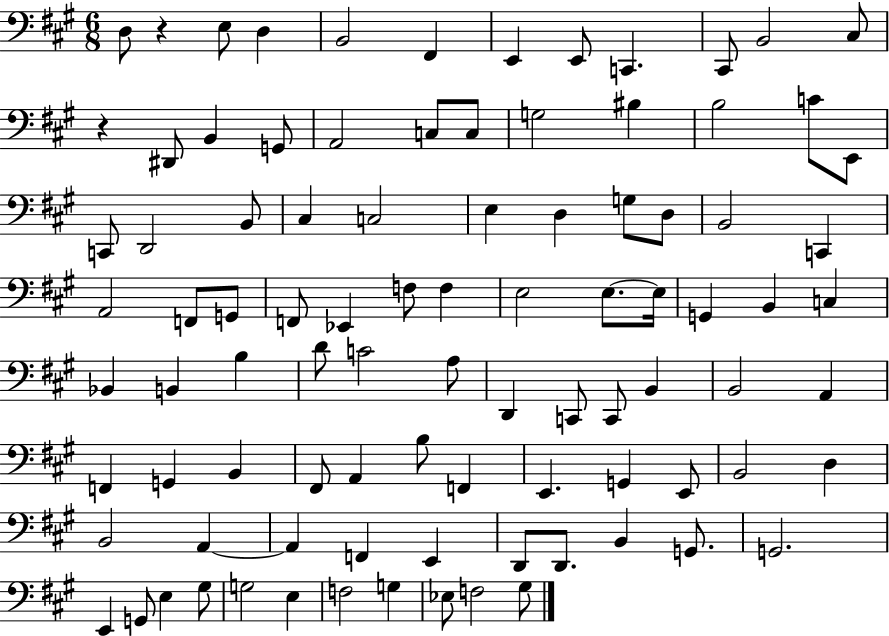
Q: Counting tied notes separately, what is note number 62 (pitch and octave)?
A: F#2